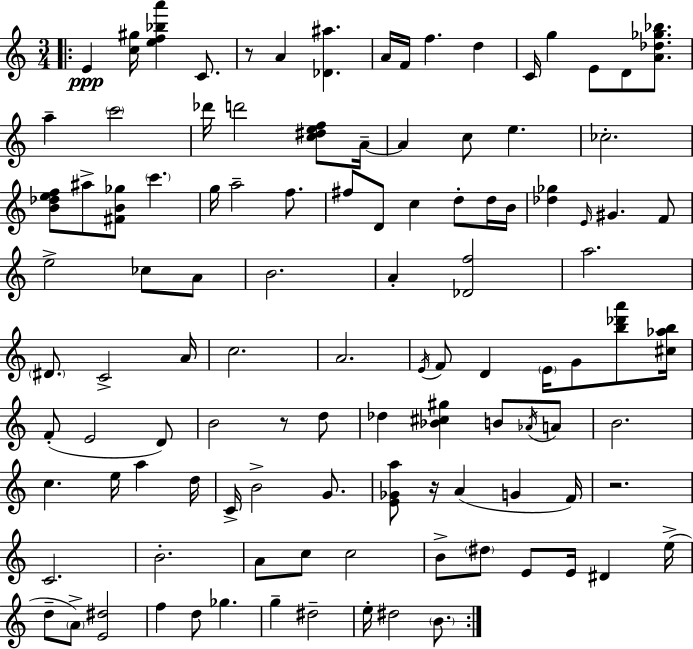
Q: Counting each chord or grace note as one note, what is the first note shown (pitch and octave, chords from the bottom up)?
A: E4